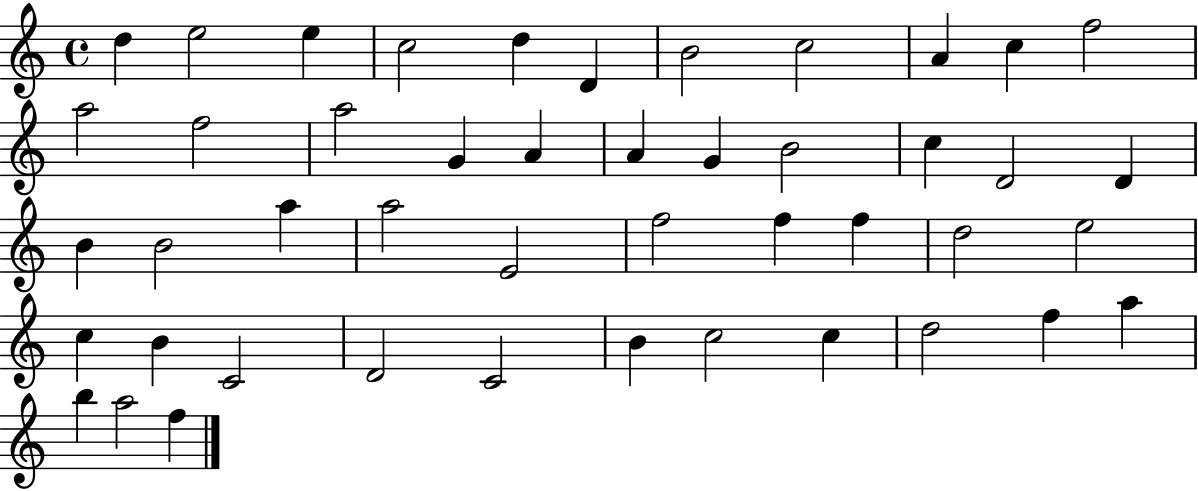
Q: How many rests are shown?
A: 0